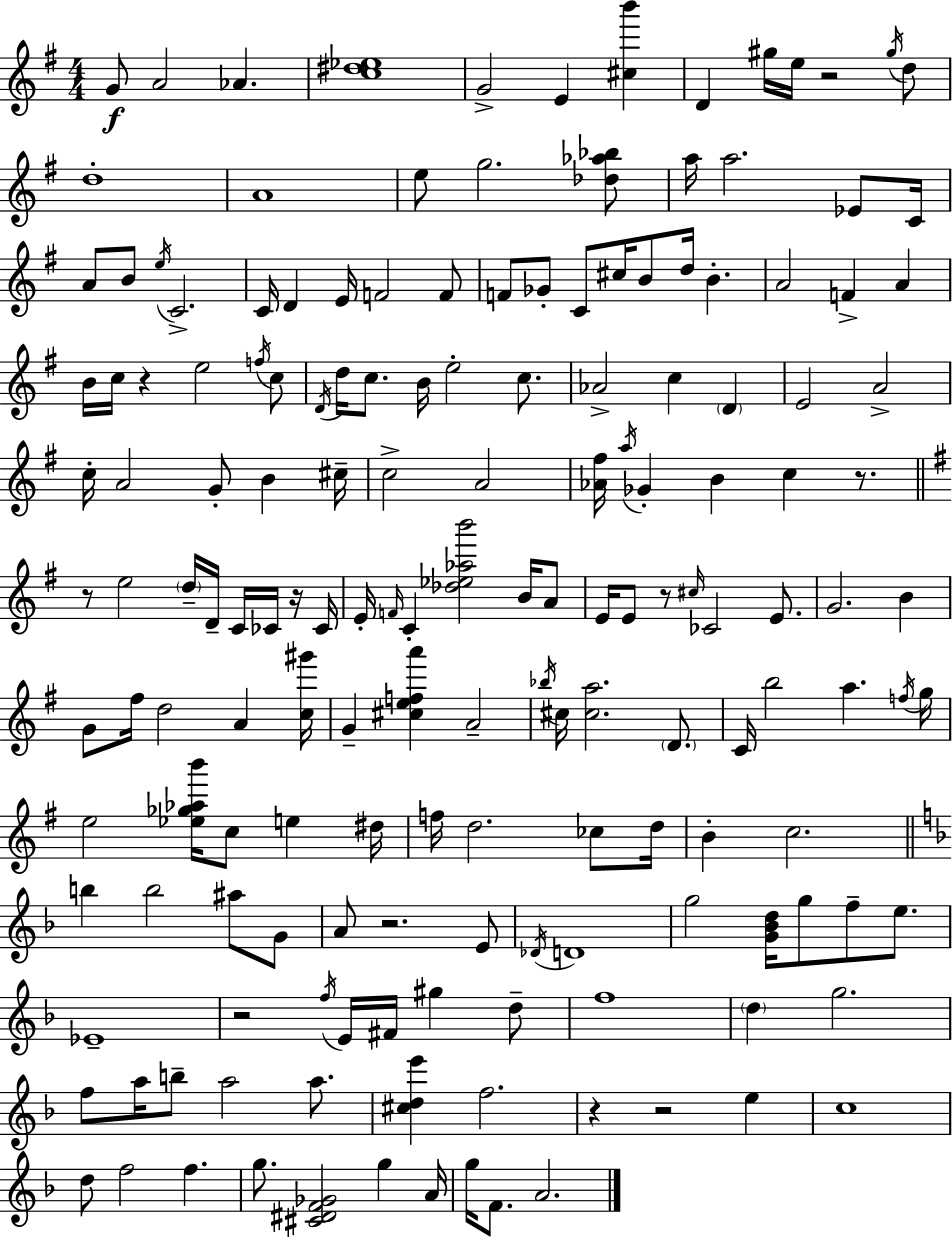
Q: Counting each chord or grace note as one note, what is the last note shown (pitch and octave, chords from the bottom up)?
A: A4